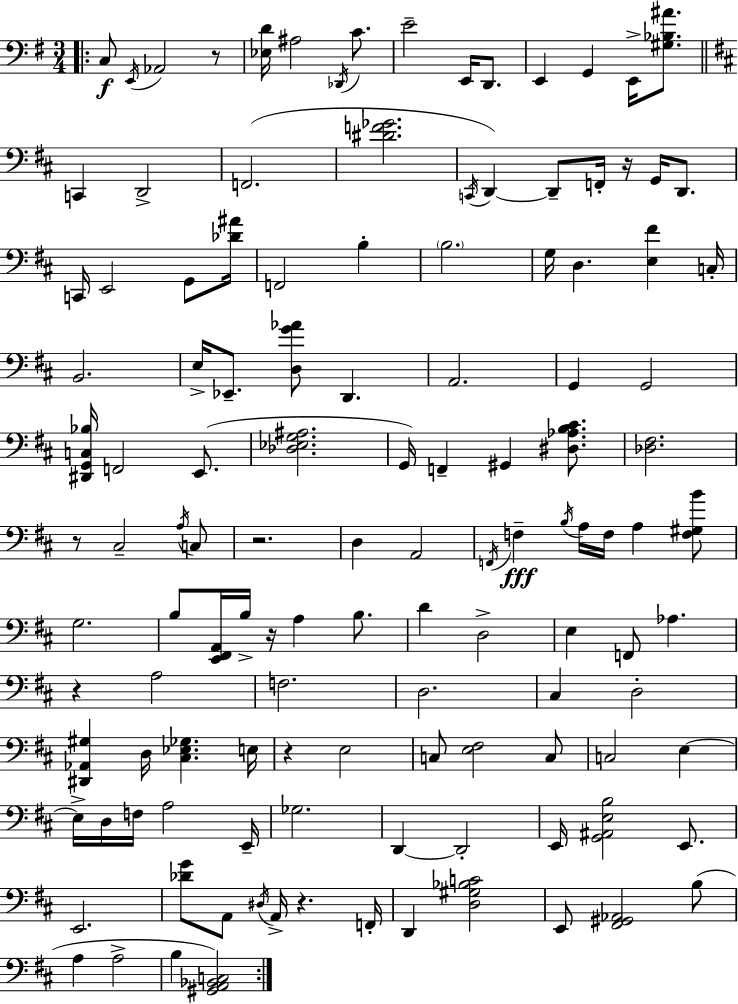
X:1
T:
M:3/4
L:1/8
K:Em clef=bass
|: !f!C, {/E,,/2} _A,,4 z | [_E,D]/2 ^A,4 {/_D,,/2} C3/2 | !tenuto!E4 E,,/2 D,,3/2 | E,,2 G,,2 !accent!E,,/2 [^G,_B,^A]3/2 ||
K:D clef=bass
=C,,2 !accent!D,,4 | (=F,,6 | [^D=F_G]6 | {/=C,,/2} D,,2-) !tenuto!D,, .=F,,/2 z/2 G,,/2 D,,3/2 |
=C,,/2 E,,4 G,, [_D^A]/2 | =F,,4 .B,2 | B,6 | G,/2 D,3 [E,F]2 .=C,/2 |
B,,6 | !accent!E,/2 !tenuto!_E,,3/2 [D,G_A] D,,3 | A,,6 | G,,2 G,,4 |
[^D,,G,,=C,_B,]/2 =F,,4 (E,,3/2 | [_D,_E,G,^A,]6 | G,,/2) !tenuto!=F,,2 ^G,,2 [^D,_A,B,C]3/2 | [_D,F,]6 |
z !tenuto!C,4 {/A,/2} =C, | z6 | D,2 A,,4 | {/=F,,/2} !fff!!tenuto!=F,2 {/B,/2} A,/2 =F,/2 A,2 [=F,^G,B] |
G,6 | B, [E,,F,,A,,]/2 !accent!B,/2 z/2 A,2 B,3/2 | D2 !accent!D,4 | E,2 =F,, _A,3 |
z2 A,4 | =F,6 | D,6 | C,2 .D,4 |
[^D,,_A,,^G,]2 =D,/2 [C,_E,_G,]3 =E,/2 | z2 E,4 | =C, [E,F,]4 =C, | =C,4 E,2- |
!accent!E,/2 D,/2 =F,/2 A,4 !tenuto!E,,/2 | _G,6 | D,,2- .D,,4 | E,,/2 [G,,^A,,E,B,]4 E,,3/2 |
E,,6 | [_DG] A,, {/^D,/2} !accent!A,,/2 z3 .=F,,/2 | D,,2 [D,^G,_B,=C]4 | E,, [F,,^G,,_A,,]4 (B, |
A,2 !accent!A,4 | B,2 [^G,,A,,_B,,=C,]4) :|